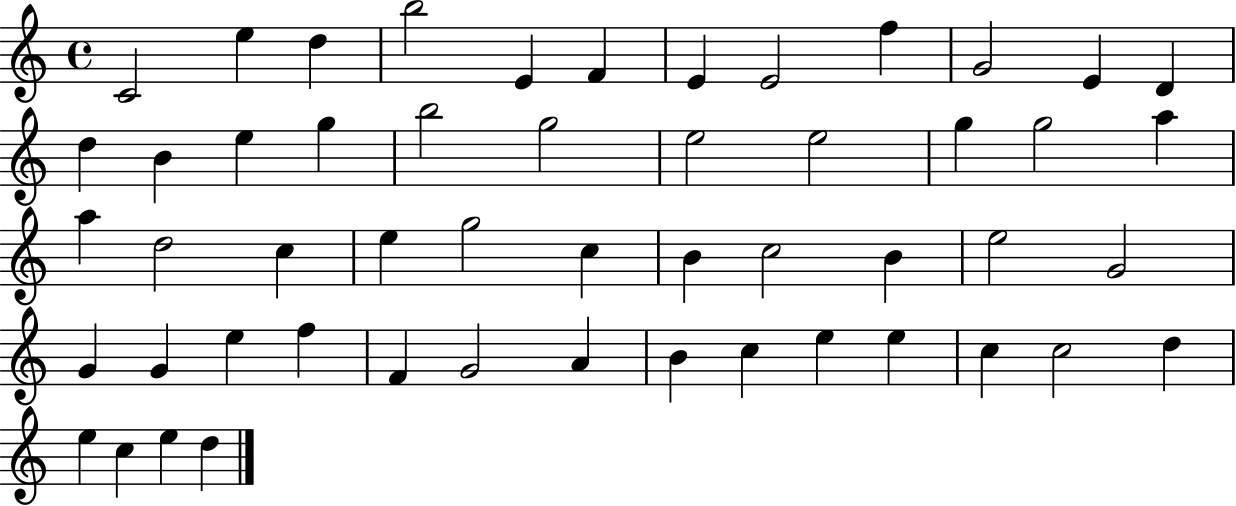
{
  \clef treble
  \time 4/4
  \defaultTimeSignature
  \key c \major
  c'2 e''4 d''4 | b''2 e'4 f'4 | e'4 e'2 f''4 | g'2 e'4 d'4 | \break d''4 b'4 e''4 g''4 | b''2 g''2 | e''2 e''2 | g''4 g''2 a''4 | \break a''4 d''2 c''4 | e''4 g''2 c''4 | b'4 c''2 b'4 | e''2 g'2 | \break g'4 g'4 e''4 f''4 | f'4 g'2 a'4 | b'4 c''4 e''4 e''4 | c''4 c''2 d''4 | \break e''4 c''4 e''4 d''4 | \bar "|."
}